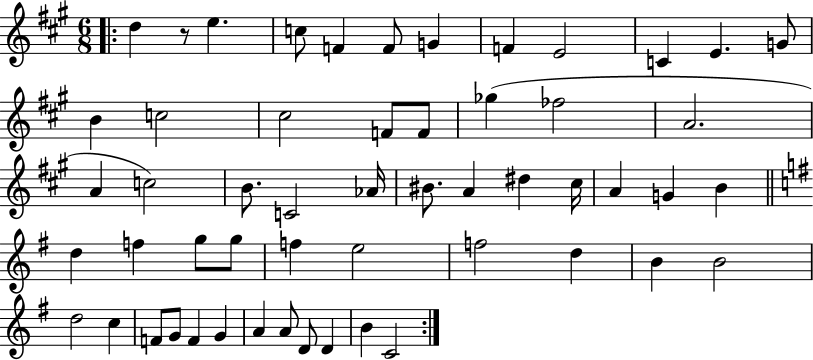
D5/q R/e E5/q. C5/e F4/q F4/e G4/q F4/q E4/h C4/q E4/q. G4/e B4/q C5/h C#5/h F4/e F4/e Gb5/q Fb5/h A4/h. A4/q C5/h B4/e. C4/h Ab4/s B#4/e. A4/q D#5/q C#5/s A4/q G4/q B4/q D5/q F5/q G5/e G5/e F5/q E5/h F5/h D5/q B4/q B4/h D5/h C5/q F4/e G4/e F4/q G4/q A4/q A4/e D4/e D4/q B4/q C4/h